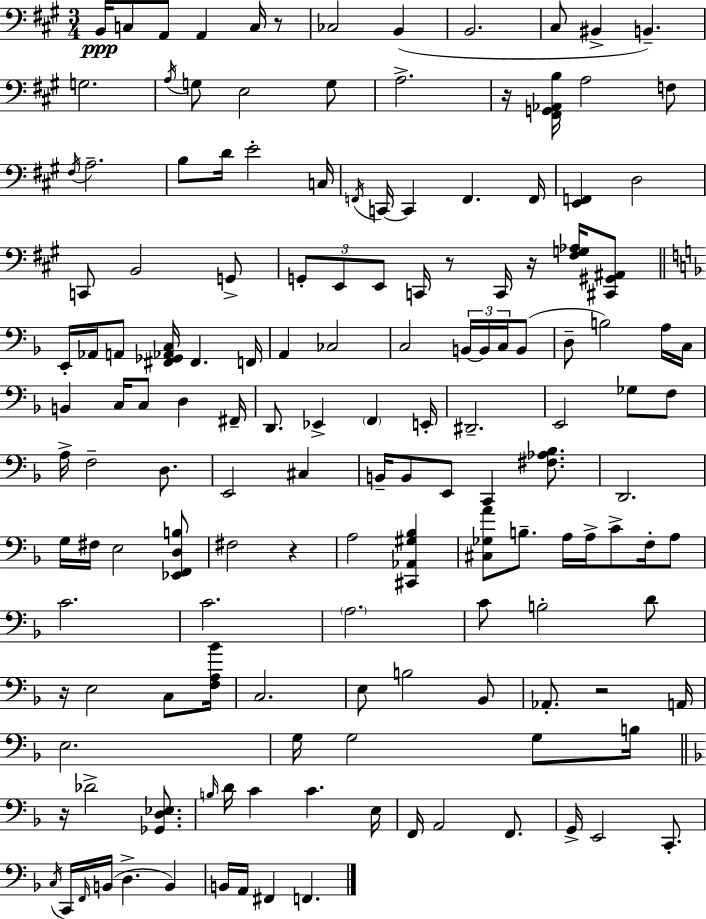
B2/s C3/e A2/e A2/q C3/s R/e Cb3/h B2/q B2/h. C#3/e B#2/q B2/q. G3/h. {A3/s} G3/e E3/h G3/e A3/h. R/s [F#2,G2,Ab2,B3]/s A3/h F3/e {F#3/s} A3/h. B3/e D4/s E4/h C3/s {F2/s} C2/s C2/q F2/q. F2/s [E2,F2]/q D3/h C2/e B2/h G2/e 3(G2/e E2/e E2/e) C2/s R/e C2/s R/s [F#3,G3,Ab3]/s [C#2,G#2,A#2]/e E2/s Ab2/s A2/e [F#2,Gb2,Ab2,C3]/s F#2/q. F2/s A2/q Cb3/h C3/h 3(B2/s B2/s C3/s) B2/e D3/e B3/h A3/s C3/s B2/q C3/s C3/e D3/q F#2/s D2/e. Eb2/q F2/q E2/s D#2/h. E2/h Gb3/e F3/e A3/s F3/h D3/e. E2/h C#3/q B2/s B2/e E2/e C2/q [F#3,Ab3,Bb3]/e. D2/h. G3/s F#3/s E3/h [Eb2,F2,D3,B3]/e F#3/h R/q A3/h [C#2,Ab2,G#3,Bb3]/q [C#3,Gb3,A4]/e B3/e. A3/s A3/s C4/e F3/s A3/e C4/h. C4/h. A3/h. C4/e B3/h D4/e R/s E3/h C3/e [F3,A3,Bb4]/s C3/h. E3/e B3/h Bb2/e Ab2/e. R/h A2/s E3/h. G3/s G3/h G3/e B3/s R/s Db4/h [Gb2,D3,Eb3]/e. {B3/s} D4/s C4/q C4/q. E3/s F2/s A2/h F2/e. G2/s E2/h C2/e. {C3/s} C2/s {F2/s} B2/s D3/q. B2/q B2/s A2/s F#2/q F2/q.